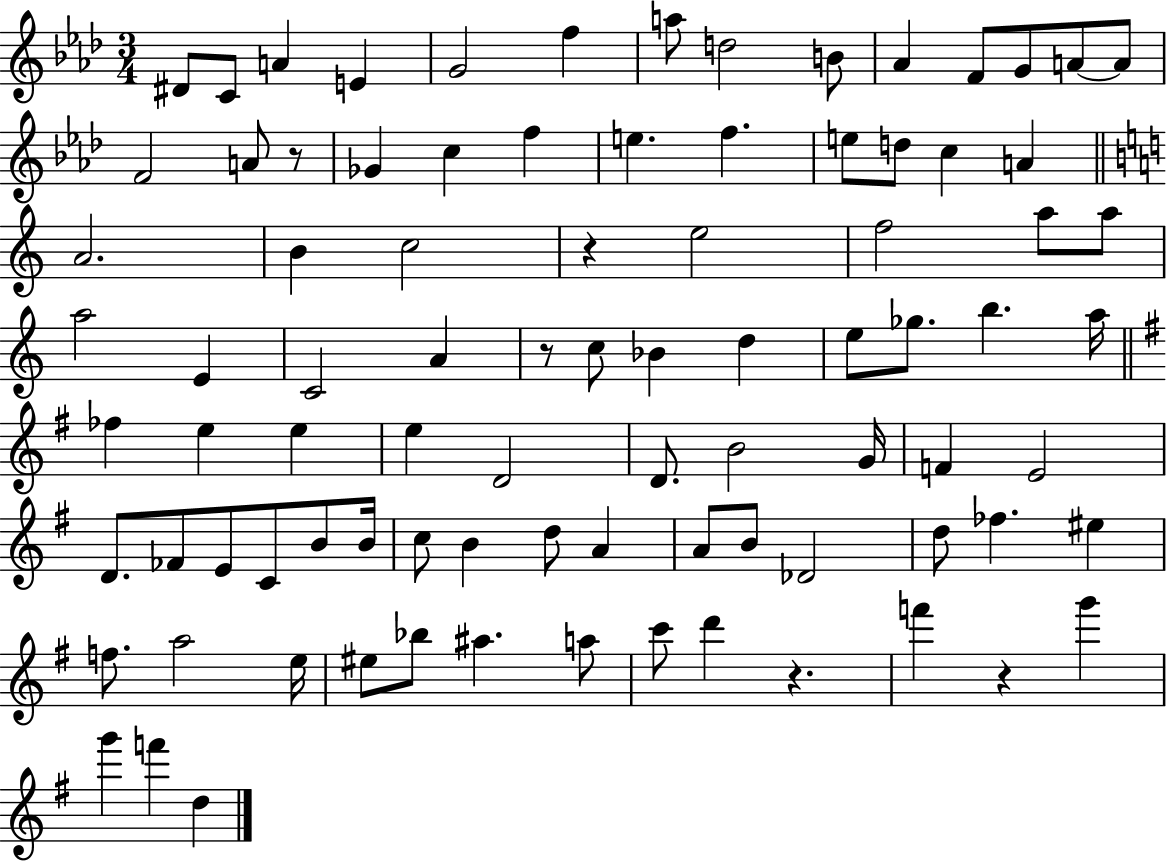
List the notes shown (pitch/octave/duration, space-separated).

D#4/e C4/e A4/q E4/q G4/h F5/q A5/e D5/h B4/e Ab4/q F4/e G4/e A4/e A4/e F4/h A4/e R/e Gb4/q C5/q F5/q E5/q. F5/q. E5/e D5/e C5/q A4/q A4/h. B4/q C5/h R/q E5/h F5/h A5/e A5/e A5/h E4/q C4/h A4/q R/e C5/e Bb4/q D5/q E5/e Gb5/e. B5/q. A5/s Fb5/q E5/q E5/q E5/q D4/h D4/e. B4/h G4/s F4/q E4/h D4/e. Fb4/e E4/e C4/e B4/e B4/s C5/e B4/q D5/e A4/q A4/e B4/e Db4/h D5/e Fb5/q. E#5/q F5/e. A5/h E5/s E#5/e Bb5/e A#5/q. A5/e C6/e D6/q R/q. F6/q R/q G6/q G6/q F6/q D5/q